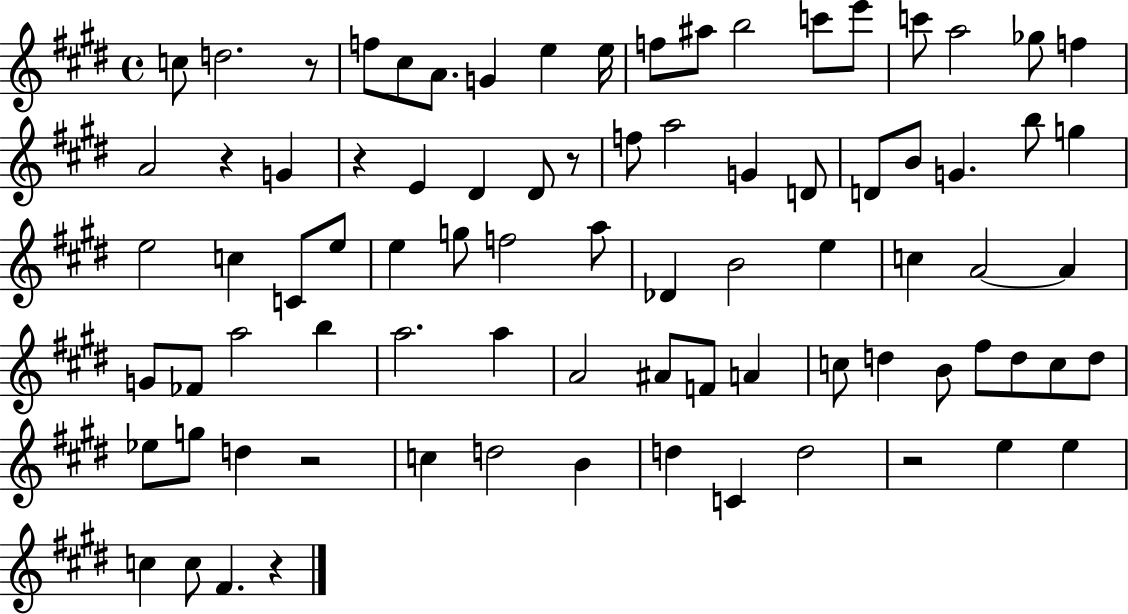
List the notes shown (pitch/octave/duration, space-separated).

C5/e D5/h. R/e F5/e C#5/e A4/e. G4/q E5/q E5/s F5/e A#5/e B5/h C6/e E6/e C6/e A5/h Gb5/e F5/q A4/h R/q G4/q R/q E4/q D#4/q D#4/e R/e F5/e A5/h G4/q D4/e D4/e B4/e G4/q. B5/e G5/q E5/h C5/q C4/e E5/e E5/q G5/e F5/h A5/e Db4/q B4/h E5/q C5/q A4/h A4/q G4/e Fb4/e A5/h B5/q A5/h. A5/q A4/h A#4/e F4/e A4/q C5/e D5/q B4/e F#5/e D5/e C5/e D5/e Eb5/e G5/e D5/q R/h C5/q D5/h B4/q D5/q C4/q D5/h R/h E5/q E5/q C5/q C5/e F#4/q. R/q